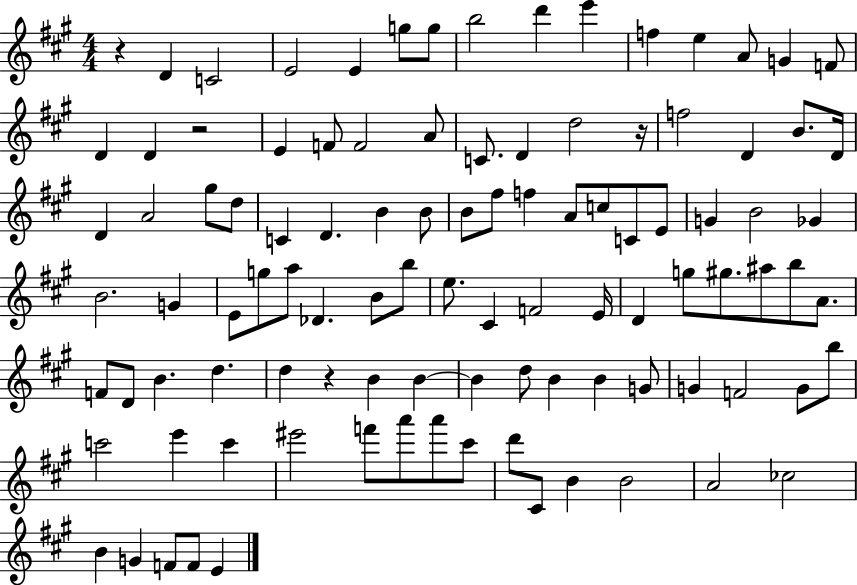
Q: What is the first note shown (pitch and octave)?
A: D4